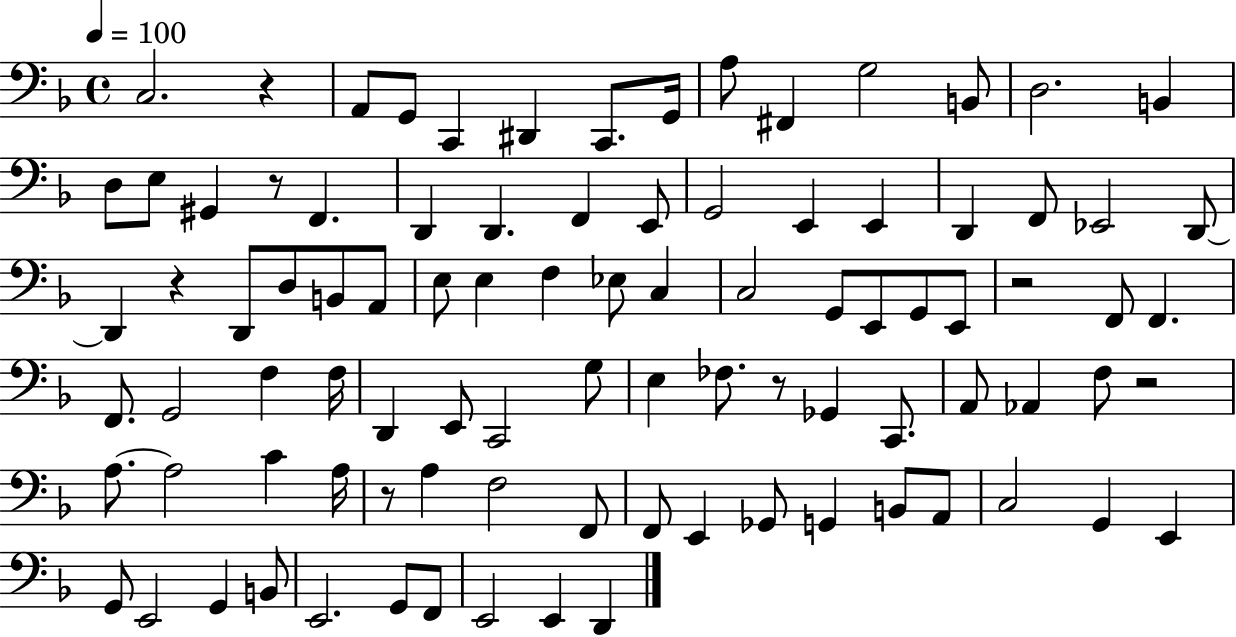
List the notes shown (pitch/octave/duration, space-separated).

C3/h. R/q A2/e G2/e C2/q D#2/q C2/e. G2/s A3/e F#2/q G3/h B2/e D3/h. B2/q D3/e E3/e G#2/q R/e F2/q. D2/q D2/q. F2/q E2/e G2/h E2/q E2/q D2/q F2/e Eb2/h D2/e D2/q R/q D2/e D3/e B2/e A2/e E3/e E3/q F3/q Eb3/e C3/q C3/h G2/e E2/e G2/e E2/e R/h F2/e F2/q. F2/e. G2/h F3/q F3/s D2/q E2/e C2/h G3/e E3/q Fb3/e. R/e Gb2/q C2/e. A2/e Ab2/q F3/e R/h A3/e. A3/h C4/q A3/s R/e A3/q F3/h F2/e F2/e E2/q Gb2/e G2/q B2/e A2/e C3/h G2/q E2/q G2/e E2/h G2/q B2/e E2/h. G2/e F2/e E2/h E2/q D2/q